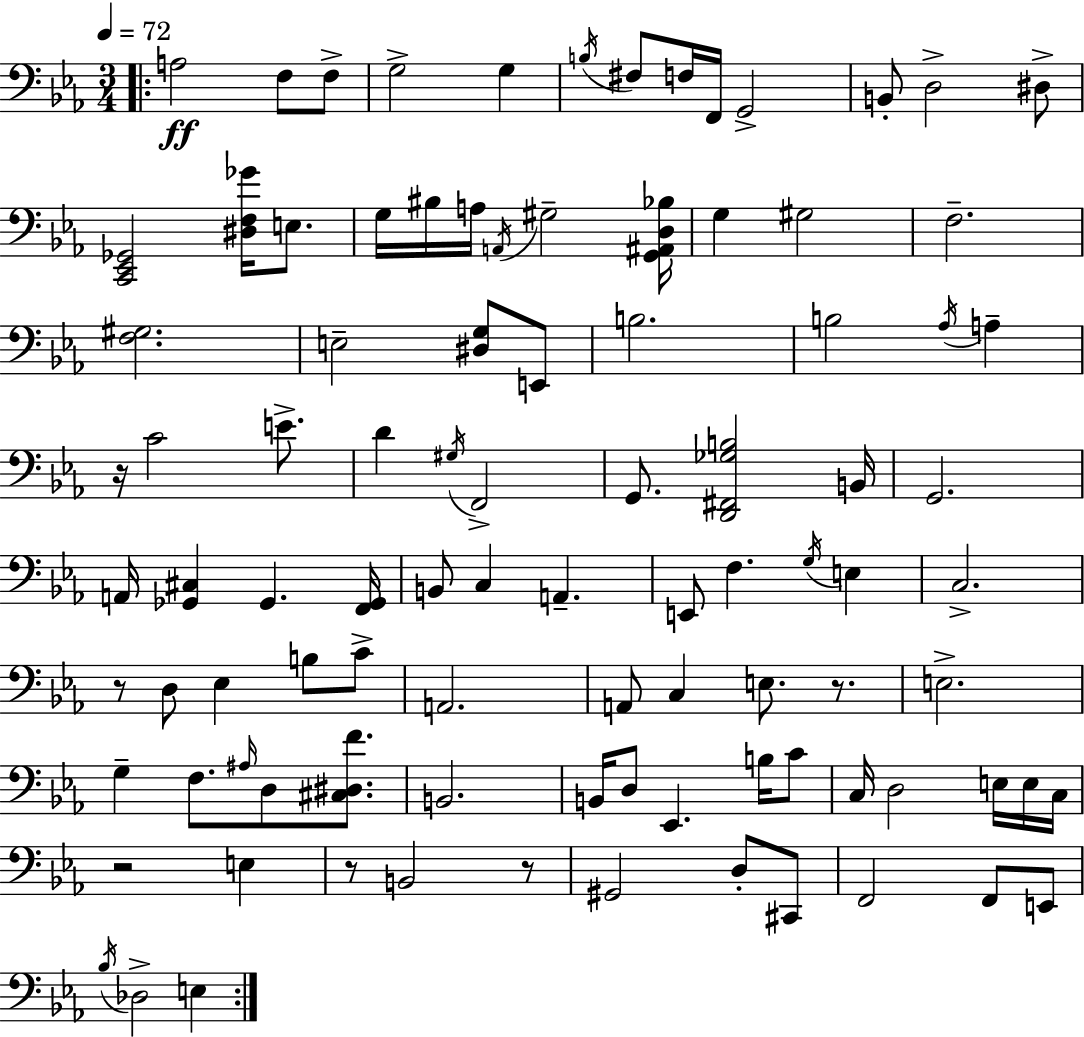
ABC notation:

X:1
T:
M:3/4
L:1/8
Q:1/4=72
K:Cm clef=bass
|: !ff!=A,4 F, !accent!F, | !accent!G,4 G,2 | {/=B,/2} ^F, =F,/2 =F,,/2 !accent!G,,4 | .=B,, !accent!D,4 !accent!^D, |
[C,,E,,_G,,]4 [^D,F,_G]/2 =E,3/2 | G,/2 ^B,/2 =A,/2 {/=A,,/2} !tenuto!^G,4 [=G,,^A,,D,_B,]/2 | G,2 ^G,4 | !tenuto!F,6 |
[F,^G,]6 | !tenuto!=E,4 [^D,G,] =E,, | =B,6 | =B,4 {/A,/2} !tenuto!=A,2 |
z/2 C4 !accent!=E3/2 | D2 {/^G,/2} !accent!F,,4 | G,,3/2 [D,,^F,,_G,=B,]4 =B,,/2 | G,,6 |
=A,,/2 [_G,,^C,]2 _G,,3 [F,,_G,,]/2 | =B,, C,2 !tenuto!=A,,3 | =E,, F,3 {/G,/2} =E,2 | !accent!C,6 |
z D, E,2 =B, !accent!C | =A,,6 | =A,, C,2 =E,3/2 z3/2 | !accent!=E,6 |
!tenuto!G,2 F,3/2 {^A,/2} D, [^C,^D,F]3/2 | =B,,6 | =B,,/2 D, E,,3 =B,/2 C | C,/2 D,4 =E,/2 =E,/2 C,/2 |
z4 =E,2 | z =B,,4 z | ^G,,4 .D, ^C,, | F,,4 F,, =E,, |
{/B,/2} !accent!_D,4 =E,2 :|